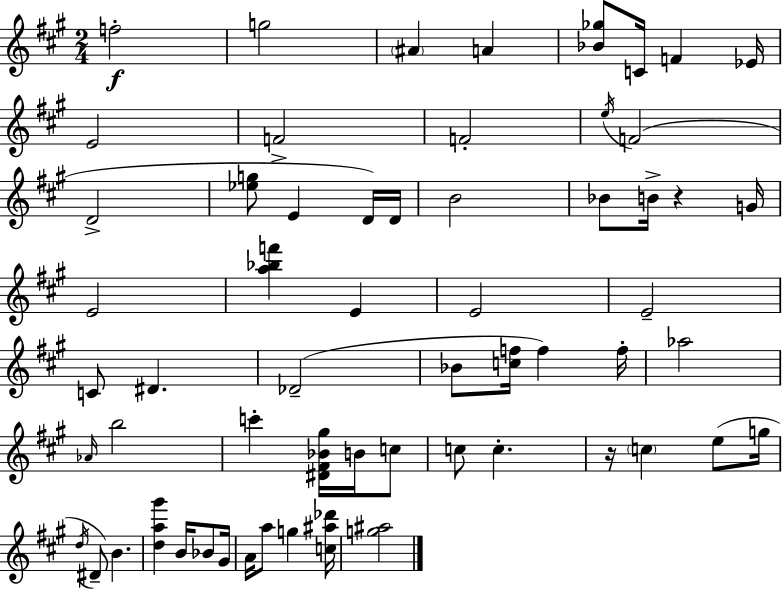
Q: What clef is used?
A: treble